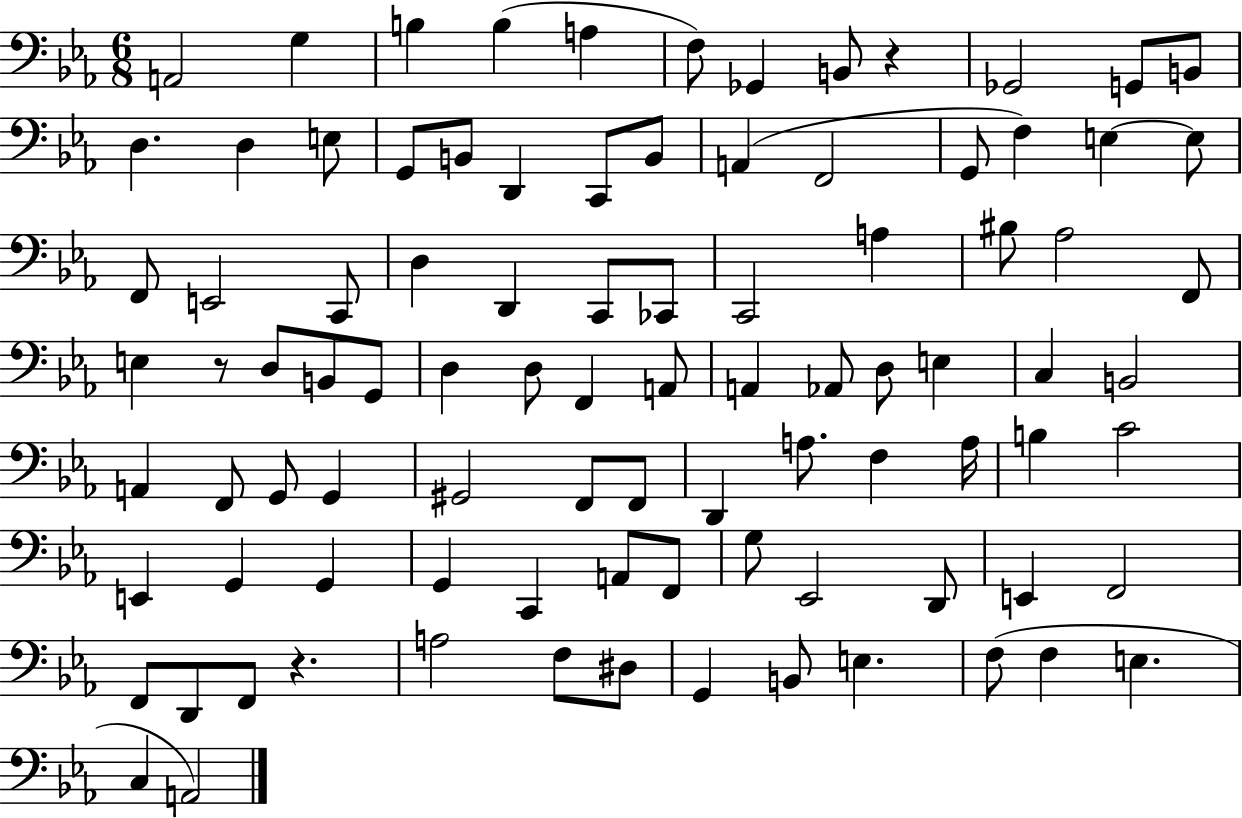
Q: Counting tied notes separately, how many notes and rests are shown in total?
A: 93